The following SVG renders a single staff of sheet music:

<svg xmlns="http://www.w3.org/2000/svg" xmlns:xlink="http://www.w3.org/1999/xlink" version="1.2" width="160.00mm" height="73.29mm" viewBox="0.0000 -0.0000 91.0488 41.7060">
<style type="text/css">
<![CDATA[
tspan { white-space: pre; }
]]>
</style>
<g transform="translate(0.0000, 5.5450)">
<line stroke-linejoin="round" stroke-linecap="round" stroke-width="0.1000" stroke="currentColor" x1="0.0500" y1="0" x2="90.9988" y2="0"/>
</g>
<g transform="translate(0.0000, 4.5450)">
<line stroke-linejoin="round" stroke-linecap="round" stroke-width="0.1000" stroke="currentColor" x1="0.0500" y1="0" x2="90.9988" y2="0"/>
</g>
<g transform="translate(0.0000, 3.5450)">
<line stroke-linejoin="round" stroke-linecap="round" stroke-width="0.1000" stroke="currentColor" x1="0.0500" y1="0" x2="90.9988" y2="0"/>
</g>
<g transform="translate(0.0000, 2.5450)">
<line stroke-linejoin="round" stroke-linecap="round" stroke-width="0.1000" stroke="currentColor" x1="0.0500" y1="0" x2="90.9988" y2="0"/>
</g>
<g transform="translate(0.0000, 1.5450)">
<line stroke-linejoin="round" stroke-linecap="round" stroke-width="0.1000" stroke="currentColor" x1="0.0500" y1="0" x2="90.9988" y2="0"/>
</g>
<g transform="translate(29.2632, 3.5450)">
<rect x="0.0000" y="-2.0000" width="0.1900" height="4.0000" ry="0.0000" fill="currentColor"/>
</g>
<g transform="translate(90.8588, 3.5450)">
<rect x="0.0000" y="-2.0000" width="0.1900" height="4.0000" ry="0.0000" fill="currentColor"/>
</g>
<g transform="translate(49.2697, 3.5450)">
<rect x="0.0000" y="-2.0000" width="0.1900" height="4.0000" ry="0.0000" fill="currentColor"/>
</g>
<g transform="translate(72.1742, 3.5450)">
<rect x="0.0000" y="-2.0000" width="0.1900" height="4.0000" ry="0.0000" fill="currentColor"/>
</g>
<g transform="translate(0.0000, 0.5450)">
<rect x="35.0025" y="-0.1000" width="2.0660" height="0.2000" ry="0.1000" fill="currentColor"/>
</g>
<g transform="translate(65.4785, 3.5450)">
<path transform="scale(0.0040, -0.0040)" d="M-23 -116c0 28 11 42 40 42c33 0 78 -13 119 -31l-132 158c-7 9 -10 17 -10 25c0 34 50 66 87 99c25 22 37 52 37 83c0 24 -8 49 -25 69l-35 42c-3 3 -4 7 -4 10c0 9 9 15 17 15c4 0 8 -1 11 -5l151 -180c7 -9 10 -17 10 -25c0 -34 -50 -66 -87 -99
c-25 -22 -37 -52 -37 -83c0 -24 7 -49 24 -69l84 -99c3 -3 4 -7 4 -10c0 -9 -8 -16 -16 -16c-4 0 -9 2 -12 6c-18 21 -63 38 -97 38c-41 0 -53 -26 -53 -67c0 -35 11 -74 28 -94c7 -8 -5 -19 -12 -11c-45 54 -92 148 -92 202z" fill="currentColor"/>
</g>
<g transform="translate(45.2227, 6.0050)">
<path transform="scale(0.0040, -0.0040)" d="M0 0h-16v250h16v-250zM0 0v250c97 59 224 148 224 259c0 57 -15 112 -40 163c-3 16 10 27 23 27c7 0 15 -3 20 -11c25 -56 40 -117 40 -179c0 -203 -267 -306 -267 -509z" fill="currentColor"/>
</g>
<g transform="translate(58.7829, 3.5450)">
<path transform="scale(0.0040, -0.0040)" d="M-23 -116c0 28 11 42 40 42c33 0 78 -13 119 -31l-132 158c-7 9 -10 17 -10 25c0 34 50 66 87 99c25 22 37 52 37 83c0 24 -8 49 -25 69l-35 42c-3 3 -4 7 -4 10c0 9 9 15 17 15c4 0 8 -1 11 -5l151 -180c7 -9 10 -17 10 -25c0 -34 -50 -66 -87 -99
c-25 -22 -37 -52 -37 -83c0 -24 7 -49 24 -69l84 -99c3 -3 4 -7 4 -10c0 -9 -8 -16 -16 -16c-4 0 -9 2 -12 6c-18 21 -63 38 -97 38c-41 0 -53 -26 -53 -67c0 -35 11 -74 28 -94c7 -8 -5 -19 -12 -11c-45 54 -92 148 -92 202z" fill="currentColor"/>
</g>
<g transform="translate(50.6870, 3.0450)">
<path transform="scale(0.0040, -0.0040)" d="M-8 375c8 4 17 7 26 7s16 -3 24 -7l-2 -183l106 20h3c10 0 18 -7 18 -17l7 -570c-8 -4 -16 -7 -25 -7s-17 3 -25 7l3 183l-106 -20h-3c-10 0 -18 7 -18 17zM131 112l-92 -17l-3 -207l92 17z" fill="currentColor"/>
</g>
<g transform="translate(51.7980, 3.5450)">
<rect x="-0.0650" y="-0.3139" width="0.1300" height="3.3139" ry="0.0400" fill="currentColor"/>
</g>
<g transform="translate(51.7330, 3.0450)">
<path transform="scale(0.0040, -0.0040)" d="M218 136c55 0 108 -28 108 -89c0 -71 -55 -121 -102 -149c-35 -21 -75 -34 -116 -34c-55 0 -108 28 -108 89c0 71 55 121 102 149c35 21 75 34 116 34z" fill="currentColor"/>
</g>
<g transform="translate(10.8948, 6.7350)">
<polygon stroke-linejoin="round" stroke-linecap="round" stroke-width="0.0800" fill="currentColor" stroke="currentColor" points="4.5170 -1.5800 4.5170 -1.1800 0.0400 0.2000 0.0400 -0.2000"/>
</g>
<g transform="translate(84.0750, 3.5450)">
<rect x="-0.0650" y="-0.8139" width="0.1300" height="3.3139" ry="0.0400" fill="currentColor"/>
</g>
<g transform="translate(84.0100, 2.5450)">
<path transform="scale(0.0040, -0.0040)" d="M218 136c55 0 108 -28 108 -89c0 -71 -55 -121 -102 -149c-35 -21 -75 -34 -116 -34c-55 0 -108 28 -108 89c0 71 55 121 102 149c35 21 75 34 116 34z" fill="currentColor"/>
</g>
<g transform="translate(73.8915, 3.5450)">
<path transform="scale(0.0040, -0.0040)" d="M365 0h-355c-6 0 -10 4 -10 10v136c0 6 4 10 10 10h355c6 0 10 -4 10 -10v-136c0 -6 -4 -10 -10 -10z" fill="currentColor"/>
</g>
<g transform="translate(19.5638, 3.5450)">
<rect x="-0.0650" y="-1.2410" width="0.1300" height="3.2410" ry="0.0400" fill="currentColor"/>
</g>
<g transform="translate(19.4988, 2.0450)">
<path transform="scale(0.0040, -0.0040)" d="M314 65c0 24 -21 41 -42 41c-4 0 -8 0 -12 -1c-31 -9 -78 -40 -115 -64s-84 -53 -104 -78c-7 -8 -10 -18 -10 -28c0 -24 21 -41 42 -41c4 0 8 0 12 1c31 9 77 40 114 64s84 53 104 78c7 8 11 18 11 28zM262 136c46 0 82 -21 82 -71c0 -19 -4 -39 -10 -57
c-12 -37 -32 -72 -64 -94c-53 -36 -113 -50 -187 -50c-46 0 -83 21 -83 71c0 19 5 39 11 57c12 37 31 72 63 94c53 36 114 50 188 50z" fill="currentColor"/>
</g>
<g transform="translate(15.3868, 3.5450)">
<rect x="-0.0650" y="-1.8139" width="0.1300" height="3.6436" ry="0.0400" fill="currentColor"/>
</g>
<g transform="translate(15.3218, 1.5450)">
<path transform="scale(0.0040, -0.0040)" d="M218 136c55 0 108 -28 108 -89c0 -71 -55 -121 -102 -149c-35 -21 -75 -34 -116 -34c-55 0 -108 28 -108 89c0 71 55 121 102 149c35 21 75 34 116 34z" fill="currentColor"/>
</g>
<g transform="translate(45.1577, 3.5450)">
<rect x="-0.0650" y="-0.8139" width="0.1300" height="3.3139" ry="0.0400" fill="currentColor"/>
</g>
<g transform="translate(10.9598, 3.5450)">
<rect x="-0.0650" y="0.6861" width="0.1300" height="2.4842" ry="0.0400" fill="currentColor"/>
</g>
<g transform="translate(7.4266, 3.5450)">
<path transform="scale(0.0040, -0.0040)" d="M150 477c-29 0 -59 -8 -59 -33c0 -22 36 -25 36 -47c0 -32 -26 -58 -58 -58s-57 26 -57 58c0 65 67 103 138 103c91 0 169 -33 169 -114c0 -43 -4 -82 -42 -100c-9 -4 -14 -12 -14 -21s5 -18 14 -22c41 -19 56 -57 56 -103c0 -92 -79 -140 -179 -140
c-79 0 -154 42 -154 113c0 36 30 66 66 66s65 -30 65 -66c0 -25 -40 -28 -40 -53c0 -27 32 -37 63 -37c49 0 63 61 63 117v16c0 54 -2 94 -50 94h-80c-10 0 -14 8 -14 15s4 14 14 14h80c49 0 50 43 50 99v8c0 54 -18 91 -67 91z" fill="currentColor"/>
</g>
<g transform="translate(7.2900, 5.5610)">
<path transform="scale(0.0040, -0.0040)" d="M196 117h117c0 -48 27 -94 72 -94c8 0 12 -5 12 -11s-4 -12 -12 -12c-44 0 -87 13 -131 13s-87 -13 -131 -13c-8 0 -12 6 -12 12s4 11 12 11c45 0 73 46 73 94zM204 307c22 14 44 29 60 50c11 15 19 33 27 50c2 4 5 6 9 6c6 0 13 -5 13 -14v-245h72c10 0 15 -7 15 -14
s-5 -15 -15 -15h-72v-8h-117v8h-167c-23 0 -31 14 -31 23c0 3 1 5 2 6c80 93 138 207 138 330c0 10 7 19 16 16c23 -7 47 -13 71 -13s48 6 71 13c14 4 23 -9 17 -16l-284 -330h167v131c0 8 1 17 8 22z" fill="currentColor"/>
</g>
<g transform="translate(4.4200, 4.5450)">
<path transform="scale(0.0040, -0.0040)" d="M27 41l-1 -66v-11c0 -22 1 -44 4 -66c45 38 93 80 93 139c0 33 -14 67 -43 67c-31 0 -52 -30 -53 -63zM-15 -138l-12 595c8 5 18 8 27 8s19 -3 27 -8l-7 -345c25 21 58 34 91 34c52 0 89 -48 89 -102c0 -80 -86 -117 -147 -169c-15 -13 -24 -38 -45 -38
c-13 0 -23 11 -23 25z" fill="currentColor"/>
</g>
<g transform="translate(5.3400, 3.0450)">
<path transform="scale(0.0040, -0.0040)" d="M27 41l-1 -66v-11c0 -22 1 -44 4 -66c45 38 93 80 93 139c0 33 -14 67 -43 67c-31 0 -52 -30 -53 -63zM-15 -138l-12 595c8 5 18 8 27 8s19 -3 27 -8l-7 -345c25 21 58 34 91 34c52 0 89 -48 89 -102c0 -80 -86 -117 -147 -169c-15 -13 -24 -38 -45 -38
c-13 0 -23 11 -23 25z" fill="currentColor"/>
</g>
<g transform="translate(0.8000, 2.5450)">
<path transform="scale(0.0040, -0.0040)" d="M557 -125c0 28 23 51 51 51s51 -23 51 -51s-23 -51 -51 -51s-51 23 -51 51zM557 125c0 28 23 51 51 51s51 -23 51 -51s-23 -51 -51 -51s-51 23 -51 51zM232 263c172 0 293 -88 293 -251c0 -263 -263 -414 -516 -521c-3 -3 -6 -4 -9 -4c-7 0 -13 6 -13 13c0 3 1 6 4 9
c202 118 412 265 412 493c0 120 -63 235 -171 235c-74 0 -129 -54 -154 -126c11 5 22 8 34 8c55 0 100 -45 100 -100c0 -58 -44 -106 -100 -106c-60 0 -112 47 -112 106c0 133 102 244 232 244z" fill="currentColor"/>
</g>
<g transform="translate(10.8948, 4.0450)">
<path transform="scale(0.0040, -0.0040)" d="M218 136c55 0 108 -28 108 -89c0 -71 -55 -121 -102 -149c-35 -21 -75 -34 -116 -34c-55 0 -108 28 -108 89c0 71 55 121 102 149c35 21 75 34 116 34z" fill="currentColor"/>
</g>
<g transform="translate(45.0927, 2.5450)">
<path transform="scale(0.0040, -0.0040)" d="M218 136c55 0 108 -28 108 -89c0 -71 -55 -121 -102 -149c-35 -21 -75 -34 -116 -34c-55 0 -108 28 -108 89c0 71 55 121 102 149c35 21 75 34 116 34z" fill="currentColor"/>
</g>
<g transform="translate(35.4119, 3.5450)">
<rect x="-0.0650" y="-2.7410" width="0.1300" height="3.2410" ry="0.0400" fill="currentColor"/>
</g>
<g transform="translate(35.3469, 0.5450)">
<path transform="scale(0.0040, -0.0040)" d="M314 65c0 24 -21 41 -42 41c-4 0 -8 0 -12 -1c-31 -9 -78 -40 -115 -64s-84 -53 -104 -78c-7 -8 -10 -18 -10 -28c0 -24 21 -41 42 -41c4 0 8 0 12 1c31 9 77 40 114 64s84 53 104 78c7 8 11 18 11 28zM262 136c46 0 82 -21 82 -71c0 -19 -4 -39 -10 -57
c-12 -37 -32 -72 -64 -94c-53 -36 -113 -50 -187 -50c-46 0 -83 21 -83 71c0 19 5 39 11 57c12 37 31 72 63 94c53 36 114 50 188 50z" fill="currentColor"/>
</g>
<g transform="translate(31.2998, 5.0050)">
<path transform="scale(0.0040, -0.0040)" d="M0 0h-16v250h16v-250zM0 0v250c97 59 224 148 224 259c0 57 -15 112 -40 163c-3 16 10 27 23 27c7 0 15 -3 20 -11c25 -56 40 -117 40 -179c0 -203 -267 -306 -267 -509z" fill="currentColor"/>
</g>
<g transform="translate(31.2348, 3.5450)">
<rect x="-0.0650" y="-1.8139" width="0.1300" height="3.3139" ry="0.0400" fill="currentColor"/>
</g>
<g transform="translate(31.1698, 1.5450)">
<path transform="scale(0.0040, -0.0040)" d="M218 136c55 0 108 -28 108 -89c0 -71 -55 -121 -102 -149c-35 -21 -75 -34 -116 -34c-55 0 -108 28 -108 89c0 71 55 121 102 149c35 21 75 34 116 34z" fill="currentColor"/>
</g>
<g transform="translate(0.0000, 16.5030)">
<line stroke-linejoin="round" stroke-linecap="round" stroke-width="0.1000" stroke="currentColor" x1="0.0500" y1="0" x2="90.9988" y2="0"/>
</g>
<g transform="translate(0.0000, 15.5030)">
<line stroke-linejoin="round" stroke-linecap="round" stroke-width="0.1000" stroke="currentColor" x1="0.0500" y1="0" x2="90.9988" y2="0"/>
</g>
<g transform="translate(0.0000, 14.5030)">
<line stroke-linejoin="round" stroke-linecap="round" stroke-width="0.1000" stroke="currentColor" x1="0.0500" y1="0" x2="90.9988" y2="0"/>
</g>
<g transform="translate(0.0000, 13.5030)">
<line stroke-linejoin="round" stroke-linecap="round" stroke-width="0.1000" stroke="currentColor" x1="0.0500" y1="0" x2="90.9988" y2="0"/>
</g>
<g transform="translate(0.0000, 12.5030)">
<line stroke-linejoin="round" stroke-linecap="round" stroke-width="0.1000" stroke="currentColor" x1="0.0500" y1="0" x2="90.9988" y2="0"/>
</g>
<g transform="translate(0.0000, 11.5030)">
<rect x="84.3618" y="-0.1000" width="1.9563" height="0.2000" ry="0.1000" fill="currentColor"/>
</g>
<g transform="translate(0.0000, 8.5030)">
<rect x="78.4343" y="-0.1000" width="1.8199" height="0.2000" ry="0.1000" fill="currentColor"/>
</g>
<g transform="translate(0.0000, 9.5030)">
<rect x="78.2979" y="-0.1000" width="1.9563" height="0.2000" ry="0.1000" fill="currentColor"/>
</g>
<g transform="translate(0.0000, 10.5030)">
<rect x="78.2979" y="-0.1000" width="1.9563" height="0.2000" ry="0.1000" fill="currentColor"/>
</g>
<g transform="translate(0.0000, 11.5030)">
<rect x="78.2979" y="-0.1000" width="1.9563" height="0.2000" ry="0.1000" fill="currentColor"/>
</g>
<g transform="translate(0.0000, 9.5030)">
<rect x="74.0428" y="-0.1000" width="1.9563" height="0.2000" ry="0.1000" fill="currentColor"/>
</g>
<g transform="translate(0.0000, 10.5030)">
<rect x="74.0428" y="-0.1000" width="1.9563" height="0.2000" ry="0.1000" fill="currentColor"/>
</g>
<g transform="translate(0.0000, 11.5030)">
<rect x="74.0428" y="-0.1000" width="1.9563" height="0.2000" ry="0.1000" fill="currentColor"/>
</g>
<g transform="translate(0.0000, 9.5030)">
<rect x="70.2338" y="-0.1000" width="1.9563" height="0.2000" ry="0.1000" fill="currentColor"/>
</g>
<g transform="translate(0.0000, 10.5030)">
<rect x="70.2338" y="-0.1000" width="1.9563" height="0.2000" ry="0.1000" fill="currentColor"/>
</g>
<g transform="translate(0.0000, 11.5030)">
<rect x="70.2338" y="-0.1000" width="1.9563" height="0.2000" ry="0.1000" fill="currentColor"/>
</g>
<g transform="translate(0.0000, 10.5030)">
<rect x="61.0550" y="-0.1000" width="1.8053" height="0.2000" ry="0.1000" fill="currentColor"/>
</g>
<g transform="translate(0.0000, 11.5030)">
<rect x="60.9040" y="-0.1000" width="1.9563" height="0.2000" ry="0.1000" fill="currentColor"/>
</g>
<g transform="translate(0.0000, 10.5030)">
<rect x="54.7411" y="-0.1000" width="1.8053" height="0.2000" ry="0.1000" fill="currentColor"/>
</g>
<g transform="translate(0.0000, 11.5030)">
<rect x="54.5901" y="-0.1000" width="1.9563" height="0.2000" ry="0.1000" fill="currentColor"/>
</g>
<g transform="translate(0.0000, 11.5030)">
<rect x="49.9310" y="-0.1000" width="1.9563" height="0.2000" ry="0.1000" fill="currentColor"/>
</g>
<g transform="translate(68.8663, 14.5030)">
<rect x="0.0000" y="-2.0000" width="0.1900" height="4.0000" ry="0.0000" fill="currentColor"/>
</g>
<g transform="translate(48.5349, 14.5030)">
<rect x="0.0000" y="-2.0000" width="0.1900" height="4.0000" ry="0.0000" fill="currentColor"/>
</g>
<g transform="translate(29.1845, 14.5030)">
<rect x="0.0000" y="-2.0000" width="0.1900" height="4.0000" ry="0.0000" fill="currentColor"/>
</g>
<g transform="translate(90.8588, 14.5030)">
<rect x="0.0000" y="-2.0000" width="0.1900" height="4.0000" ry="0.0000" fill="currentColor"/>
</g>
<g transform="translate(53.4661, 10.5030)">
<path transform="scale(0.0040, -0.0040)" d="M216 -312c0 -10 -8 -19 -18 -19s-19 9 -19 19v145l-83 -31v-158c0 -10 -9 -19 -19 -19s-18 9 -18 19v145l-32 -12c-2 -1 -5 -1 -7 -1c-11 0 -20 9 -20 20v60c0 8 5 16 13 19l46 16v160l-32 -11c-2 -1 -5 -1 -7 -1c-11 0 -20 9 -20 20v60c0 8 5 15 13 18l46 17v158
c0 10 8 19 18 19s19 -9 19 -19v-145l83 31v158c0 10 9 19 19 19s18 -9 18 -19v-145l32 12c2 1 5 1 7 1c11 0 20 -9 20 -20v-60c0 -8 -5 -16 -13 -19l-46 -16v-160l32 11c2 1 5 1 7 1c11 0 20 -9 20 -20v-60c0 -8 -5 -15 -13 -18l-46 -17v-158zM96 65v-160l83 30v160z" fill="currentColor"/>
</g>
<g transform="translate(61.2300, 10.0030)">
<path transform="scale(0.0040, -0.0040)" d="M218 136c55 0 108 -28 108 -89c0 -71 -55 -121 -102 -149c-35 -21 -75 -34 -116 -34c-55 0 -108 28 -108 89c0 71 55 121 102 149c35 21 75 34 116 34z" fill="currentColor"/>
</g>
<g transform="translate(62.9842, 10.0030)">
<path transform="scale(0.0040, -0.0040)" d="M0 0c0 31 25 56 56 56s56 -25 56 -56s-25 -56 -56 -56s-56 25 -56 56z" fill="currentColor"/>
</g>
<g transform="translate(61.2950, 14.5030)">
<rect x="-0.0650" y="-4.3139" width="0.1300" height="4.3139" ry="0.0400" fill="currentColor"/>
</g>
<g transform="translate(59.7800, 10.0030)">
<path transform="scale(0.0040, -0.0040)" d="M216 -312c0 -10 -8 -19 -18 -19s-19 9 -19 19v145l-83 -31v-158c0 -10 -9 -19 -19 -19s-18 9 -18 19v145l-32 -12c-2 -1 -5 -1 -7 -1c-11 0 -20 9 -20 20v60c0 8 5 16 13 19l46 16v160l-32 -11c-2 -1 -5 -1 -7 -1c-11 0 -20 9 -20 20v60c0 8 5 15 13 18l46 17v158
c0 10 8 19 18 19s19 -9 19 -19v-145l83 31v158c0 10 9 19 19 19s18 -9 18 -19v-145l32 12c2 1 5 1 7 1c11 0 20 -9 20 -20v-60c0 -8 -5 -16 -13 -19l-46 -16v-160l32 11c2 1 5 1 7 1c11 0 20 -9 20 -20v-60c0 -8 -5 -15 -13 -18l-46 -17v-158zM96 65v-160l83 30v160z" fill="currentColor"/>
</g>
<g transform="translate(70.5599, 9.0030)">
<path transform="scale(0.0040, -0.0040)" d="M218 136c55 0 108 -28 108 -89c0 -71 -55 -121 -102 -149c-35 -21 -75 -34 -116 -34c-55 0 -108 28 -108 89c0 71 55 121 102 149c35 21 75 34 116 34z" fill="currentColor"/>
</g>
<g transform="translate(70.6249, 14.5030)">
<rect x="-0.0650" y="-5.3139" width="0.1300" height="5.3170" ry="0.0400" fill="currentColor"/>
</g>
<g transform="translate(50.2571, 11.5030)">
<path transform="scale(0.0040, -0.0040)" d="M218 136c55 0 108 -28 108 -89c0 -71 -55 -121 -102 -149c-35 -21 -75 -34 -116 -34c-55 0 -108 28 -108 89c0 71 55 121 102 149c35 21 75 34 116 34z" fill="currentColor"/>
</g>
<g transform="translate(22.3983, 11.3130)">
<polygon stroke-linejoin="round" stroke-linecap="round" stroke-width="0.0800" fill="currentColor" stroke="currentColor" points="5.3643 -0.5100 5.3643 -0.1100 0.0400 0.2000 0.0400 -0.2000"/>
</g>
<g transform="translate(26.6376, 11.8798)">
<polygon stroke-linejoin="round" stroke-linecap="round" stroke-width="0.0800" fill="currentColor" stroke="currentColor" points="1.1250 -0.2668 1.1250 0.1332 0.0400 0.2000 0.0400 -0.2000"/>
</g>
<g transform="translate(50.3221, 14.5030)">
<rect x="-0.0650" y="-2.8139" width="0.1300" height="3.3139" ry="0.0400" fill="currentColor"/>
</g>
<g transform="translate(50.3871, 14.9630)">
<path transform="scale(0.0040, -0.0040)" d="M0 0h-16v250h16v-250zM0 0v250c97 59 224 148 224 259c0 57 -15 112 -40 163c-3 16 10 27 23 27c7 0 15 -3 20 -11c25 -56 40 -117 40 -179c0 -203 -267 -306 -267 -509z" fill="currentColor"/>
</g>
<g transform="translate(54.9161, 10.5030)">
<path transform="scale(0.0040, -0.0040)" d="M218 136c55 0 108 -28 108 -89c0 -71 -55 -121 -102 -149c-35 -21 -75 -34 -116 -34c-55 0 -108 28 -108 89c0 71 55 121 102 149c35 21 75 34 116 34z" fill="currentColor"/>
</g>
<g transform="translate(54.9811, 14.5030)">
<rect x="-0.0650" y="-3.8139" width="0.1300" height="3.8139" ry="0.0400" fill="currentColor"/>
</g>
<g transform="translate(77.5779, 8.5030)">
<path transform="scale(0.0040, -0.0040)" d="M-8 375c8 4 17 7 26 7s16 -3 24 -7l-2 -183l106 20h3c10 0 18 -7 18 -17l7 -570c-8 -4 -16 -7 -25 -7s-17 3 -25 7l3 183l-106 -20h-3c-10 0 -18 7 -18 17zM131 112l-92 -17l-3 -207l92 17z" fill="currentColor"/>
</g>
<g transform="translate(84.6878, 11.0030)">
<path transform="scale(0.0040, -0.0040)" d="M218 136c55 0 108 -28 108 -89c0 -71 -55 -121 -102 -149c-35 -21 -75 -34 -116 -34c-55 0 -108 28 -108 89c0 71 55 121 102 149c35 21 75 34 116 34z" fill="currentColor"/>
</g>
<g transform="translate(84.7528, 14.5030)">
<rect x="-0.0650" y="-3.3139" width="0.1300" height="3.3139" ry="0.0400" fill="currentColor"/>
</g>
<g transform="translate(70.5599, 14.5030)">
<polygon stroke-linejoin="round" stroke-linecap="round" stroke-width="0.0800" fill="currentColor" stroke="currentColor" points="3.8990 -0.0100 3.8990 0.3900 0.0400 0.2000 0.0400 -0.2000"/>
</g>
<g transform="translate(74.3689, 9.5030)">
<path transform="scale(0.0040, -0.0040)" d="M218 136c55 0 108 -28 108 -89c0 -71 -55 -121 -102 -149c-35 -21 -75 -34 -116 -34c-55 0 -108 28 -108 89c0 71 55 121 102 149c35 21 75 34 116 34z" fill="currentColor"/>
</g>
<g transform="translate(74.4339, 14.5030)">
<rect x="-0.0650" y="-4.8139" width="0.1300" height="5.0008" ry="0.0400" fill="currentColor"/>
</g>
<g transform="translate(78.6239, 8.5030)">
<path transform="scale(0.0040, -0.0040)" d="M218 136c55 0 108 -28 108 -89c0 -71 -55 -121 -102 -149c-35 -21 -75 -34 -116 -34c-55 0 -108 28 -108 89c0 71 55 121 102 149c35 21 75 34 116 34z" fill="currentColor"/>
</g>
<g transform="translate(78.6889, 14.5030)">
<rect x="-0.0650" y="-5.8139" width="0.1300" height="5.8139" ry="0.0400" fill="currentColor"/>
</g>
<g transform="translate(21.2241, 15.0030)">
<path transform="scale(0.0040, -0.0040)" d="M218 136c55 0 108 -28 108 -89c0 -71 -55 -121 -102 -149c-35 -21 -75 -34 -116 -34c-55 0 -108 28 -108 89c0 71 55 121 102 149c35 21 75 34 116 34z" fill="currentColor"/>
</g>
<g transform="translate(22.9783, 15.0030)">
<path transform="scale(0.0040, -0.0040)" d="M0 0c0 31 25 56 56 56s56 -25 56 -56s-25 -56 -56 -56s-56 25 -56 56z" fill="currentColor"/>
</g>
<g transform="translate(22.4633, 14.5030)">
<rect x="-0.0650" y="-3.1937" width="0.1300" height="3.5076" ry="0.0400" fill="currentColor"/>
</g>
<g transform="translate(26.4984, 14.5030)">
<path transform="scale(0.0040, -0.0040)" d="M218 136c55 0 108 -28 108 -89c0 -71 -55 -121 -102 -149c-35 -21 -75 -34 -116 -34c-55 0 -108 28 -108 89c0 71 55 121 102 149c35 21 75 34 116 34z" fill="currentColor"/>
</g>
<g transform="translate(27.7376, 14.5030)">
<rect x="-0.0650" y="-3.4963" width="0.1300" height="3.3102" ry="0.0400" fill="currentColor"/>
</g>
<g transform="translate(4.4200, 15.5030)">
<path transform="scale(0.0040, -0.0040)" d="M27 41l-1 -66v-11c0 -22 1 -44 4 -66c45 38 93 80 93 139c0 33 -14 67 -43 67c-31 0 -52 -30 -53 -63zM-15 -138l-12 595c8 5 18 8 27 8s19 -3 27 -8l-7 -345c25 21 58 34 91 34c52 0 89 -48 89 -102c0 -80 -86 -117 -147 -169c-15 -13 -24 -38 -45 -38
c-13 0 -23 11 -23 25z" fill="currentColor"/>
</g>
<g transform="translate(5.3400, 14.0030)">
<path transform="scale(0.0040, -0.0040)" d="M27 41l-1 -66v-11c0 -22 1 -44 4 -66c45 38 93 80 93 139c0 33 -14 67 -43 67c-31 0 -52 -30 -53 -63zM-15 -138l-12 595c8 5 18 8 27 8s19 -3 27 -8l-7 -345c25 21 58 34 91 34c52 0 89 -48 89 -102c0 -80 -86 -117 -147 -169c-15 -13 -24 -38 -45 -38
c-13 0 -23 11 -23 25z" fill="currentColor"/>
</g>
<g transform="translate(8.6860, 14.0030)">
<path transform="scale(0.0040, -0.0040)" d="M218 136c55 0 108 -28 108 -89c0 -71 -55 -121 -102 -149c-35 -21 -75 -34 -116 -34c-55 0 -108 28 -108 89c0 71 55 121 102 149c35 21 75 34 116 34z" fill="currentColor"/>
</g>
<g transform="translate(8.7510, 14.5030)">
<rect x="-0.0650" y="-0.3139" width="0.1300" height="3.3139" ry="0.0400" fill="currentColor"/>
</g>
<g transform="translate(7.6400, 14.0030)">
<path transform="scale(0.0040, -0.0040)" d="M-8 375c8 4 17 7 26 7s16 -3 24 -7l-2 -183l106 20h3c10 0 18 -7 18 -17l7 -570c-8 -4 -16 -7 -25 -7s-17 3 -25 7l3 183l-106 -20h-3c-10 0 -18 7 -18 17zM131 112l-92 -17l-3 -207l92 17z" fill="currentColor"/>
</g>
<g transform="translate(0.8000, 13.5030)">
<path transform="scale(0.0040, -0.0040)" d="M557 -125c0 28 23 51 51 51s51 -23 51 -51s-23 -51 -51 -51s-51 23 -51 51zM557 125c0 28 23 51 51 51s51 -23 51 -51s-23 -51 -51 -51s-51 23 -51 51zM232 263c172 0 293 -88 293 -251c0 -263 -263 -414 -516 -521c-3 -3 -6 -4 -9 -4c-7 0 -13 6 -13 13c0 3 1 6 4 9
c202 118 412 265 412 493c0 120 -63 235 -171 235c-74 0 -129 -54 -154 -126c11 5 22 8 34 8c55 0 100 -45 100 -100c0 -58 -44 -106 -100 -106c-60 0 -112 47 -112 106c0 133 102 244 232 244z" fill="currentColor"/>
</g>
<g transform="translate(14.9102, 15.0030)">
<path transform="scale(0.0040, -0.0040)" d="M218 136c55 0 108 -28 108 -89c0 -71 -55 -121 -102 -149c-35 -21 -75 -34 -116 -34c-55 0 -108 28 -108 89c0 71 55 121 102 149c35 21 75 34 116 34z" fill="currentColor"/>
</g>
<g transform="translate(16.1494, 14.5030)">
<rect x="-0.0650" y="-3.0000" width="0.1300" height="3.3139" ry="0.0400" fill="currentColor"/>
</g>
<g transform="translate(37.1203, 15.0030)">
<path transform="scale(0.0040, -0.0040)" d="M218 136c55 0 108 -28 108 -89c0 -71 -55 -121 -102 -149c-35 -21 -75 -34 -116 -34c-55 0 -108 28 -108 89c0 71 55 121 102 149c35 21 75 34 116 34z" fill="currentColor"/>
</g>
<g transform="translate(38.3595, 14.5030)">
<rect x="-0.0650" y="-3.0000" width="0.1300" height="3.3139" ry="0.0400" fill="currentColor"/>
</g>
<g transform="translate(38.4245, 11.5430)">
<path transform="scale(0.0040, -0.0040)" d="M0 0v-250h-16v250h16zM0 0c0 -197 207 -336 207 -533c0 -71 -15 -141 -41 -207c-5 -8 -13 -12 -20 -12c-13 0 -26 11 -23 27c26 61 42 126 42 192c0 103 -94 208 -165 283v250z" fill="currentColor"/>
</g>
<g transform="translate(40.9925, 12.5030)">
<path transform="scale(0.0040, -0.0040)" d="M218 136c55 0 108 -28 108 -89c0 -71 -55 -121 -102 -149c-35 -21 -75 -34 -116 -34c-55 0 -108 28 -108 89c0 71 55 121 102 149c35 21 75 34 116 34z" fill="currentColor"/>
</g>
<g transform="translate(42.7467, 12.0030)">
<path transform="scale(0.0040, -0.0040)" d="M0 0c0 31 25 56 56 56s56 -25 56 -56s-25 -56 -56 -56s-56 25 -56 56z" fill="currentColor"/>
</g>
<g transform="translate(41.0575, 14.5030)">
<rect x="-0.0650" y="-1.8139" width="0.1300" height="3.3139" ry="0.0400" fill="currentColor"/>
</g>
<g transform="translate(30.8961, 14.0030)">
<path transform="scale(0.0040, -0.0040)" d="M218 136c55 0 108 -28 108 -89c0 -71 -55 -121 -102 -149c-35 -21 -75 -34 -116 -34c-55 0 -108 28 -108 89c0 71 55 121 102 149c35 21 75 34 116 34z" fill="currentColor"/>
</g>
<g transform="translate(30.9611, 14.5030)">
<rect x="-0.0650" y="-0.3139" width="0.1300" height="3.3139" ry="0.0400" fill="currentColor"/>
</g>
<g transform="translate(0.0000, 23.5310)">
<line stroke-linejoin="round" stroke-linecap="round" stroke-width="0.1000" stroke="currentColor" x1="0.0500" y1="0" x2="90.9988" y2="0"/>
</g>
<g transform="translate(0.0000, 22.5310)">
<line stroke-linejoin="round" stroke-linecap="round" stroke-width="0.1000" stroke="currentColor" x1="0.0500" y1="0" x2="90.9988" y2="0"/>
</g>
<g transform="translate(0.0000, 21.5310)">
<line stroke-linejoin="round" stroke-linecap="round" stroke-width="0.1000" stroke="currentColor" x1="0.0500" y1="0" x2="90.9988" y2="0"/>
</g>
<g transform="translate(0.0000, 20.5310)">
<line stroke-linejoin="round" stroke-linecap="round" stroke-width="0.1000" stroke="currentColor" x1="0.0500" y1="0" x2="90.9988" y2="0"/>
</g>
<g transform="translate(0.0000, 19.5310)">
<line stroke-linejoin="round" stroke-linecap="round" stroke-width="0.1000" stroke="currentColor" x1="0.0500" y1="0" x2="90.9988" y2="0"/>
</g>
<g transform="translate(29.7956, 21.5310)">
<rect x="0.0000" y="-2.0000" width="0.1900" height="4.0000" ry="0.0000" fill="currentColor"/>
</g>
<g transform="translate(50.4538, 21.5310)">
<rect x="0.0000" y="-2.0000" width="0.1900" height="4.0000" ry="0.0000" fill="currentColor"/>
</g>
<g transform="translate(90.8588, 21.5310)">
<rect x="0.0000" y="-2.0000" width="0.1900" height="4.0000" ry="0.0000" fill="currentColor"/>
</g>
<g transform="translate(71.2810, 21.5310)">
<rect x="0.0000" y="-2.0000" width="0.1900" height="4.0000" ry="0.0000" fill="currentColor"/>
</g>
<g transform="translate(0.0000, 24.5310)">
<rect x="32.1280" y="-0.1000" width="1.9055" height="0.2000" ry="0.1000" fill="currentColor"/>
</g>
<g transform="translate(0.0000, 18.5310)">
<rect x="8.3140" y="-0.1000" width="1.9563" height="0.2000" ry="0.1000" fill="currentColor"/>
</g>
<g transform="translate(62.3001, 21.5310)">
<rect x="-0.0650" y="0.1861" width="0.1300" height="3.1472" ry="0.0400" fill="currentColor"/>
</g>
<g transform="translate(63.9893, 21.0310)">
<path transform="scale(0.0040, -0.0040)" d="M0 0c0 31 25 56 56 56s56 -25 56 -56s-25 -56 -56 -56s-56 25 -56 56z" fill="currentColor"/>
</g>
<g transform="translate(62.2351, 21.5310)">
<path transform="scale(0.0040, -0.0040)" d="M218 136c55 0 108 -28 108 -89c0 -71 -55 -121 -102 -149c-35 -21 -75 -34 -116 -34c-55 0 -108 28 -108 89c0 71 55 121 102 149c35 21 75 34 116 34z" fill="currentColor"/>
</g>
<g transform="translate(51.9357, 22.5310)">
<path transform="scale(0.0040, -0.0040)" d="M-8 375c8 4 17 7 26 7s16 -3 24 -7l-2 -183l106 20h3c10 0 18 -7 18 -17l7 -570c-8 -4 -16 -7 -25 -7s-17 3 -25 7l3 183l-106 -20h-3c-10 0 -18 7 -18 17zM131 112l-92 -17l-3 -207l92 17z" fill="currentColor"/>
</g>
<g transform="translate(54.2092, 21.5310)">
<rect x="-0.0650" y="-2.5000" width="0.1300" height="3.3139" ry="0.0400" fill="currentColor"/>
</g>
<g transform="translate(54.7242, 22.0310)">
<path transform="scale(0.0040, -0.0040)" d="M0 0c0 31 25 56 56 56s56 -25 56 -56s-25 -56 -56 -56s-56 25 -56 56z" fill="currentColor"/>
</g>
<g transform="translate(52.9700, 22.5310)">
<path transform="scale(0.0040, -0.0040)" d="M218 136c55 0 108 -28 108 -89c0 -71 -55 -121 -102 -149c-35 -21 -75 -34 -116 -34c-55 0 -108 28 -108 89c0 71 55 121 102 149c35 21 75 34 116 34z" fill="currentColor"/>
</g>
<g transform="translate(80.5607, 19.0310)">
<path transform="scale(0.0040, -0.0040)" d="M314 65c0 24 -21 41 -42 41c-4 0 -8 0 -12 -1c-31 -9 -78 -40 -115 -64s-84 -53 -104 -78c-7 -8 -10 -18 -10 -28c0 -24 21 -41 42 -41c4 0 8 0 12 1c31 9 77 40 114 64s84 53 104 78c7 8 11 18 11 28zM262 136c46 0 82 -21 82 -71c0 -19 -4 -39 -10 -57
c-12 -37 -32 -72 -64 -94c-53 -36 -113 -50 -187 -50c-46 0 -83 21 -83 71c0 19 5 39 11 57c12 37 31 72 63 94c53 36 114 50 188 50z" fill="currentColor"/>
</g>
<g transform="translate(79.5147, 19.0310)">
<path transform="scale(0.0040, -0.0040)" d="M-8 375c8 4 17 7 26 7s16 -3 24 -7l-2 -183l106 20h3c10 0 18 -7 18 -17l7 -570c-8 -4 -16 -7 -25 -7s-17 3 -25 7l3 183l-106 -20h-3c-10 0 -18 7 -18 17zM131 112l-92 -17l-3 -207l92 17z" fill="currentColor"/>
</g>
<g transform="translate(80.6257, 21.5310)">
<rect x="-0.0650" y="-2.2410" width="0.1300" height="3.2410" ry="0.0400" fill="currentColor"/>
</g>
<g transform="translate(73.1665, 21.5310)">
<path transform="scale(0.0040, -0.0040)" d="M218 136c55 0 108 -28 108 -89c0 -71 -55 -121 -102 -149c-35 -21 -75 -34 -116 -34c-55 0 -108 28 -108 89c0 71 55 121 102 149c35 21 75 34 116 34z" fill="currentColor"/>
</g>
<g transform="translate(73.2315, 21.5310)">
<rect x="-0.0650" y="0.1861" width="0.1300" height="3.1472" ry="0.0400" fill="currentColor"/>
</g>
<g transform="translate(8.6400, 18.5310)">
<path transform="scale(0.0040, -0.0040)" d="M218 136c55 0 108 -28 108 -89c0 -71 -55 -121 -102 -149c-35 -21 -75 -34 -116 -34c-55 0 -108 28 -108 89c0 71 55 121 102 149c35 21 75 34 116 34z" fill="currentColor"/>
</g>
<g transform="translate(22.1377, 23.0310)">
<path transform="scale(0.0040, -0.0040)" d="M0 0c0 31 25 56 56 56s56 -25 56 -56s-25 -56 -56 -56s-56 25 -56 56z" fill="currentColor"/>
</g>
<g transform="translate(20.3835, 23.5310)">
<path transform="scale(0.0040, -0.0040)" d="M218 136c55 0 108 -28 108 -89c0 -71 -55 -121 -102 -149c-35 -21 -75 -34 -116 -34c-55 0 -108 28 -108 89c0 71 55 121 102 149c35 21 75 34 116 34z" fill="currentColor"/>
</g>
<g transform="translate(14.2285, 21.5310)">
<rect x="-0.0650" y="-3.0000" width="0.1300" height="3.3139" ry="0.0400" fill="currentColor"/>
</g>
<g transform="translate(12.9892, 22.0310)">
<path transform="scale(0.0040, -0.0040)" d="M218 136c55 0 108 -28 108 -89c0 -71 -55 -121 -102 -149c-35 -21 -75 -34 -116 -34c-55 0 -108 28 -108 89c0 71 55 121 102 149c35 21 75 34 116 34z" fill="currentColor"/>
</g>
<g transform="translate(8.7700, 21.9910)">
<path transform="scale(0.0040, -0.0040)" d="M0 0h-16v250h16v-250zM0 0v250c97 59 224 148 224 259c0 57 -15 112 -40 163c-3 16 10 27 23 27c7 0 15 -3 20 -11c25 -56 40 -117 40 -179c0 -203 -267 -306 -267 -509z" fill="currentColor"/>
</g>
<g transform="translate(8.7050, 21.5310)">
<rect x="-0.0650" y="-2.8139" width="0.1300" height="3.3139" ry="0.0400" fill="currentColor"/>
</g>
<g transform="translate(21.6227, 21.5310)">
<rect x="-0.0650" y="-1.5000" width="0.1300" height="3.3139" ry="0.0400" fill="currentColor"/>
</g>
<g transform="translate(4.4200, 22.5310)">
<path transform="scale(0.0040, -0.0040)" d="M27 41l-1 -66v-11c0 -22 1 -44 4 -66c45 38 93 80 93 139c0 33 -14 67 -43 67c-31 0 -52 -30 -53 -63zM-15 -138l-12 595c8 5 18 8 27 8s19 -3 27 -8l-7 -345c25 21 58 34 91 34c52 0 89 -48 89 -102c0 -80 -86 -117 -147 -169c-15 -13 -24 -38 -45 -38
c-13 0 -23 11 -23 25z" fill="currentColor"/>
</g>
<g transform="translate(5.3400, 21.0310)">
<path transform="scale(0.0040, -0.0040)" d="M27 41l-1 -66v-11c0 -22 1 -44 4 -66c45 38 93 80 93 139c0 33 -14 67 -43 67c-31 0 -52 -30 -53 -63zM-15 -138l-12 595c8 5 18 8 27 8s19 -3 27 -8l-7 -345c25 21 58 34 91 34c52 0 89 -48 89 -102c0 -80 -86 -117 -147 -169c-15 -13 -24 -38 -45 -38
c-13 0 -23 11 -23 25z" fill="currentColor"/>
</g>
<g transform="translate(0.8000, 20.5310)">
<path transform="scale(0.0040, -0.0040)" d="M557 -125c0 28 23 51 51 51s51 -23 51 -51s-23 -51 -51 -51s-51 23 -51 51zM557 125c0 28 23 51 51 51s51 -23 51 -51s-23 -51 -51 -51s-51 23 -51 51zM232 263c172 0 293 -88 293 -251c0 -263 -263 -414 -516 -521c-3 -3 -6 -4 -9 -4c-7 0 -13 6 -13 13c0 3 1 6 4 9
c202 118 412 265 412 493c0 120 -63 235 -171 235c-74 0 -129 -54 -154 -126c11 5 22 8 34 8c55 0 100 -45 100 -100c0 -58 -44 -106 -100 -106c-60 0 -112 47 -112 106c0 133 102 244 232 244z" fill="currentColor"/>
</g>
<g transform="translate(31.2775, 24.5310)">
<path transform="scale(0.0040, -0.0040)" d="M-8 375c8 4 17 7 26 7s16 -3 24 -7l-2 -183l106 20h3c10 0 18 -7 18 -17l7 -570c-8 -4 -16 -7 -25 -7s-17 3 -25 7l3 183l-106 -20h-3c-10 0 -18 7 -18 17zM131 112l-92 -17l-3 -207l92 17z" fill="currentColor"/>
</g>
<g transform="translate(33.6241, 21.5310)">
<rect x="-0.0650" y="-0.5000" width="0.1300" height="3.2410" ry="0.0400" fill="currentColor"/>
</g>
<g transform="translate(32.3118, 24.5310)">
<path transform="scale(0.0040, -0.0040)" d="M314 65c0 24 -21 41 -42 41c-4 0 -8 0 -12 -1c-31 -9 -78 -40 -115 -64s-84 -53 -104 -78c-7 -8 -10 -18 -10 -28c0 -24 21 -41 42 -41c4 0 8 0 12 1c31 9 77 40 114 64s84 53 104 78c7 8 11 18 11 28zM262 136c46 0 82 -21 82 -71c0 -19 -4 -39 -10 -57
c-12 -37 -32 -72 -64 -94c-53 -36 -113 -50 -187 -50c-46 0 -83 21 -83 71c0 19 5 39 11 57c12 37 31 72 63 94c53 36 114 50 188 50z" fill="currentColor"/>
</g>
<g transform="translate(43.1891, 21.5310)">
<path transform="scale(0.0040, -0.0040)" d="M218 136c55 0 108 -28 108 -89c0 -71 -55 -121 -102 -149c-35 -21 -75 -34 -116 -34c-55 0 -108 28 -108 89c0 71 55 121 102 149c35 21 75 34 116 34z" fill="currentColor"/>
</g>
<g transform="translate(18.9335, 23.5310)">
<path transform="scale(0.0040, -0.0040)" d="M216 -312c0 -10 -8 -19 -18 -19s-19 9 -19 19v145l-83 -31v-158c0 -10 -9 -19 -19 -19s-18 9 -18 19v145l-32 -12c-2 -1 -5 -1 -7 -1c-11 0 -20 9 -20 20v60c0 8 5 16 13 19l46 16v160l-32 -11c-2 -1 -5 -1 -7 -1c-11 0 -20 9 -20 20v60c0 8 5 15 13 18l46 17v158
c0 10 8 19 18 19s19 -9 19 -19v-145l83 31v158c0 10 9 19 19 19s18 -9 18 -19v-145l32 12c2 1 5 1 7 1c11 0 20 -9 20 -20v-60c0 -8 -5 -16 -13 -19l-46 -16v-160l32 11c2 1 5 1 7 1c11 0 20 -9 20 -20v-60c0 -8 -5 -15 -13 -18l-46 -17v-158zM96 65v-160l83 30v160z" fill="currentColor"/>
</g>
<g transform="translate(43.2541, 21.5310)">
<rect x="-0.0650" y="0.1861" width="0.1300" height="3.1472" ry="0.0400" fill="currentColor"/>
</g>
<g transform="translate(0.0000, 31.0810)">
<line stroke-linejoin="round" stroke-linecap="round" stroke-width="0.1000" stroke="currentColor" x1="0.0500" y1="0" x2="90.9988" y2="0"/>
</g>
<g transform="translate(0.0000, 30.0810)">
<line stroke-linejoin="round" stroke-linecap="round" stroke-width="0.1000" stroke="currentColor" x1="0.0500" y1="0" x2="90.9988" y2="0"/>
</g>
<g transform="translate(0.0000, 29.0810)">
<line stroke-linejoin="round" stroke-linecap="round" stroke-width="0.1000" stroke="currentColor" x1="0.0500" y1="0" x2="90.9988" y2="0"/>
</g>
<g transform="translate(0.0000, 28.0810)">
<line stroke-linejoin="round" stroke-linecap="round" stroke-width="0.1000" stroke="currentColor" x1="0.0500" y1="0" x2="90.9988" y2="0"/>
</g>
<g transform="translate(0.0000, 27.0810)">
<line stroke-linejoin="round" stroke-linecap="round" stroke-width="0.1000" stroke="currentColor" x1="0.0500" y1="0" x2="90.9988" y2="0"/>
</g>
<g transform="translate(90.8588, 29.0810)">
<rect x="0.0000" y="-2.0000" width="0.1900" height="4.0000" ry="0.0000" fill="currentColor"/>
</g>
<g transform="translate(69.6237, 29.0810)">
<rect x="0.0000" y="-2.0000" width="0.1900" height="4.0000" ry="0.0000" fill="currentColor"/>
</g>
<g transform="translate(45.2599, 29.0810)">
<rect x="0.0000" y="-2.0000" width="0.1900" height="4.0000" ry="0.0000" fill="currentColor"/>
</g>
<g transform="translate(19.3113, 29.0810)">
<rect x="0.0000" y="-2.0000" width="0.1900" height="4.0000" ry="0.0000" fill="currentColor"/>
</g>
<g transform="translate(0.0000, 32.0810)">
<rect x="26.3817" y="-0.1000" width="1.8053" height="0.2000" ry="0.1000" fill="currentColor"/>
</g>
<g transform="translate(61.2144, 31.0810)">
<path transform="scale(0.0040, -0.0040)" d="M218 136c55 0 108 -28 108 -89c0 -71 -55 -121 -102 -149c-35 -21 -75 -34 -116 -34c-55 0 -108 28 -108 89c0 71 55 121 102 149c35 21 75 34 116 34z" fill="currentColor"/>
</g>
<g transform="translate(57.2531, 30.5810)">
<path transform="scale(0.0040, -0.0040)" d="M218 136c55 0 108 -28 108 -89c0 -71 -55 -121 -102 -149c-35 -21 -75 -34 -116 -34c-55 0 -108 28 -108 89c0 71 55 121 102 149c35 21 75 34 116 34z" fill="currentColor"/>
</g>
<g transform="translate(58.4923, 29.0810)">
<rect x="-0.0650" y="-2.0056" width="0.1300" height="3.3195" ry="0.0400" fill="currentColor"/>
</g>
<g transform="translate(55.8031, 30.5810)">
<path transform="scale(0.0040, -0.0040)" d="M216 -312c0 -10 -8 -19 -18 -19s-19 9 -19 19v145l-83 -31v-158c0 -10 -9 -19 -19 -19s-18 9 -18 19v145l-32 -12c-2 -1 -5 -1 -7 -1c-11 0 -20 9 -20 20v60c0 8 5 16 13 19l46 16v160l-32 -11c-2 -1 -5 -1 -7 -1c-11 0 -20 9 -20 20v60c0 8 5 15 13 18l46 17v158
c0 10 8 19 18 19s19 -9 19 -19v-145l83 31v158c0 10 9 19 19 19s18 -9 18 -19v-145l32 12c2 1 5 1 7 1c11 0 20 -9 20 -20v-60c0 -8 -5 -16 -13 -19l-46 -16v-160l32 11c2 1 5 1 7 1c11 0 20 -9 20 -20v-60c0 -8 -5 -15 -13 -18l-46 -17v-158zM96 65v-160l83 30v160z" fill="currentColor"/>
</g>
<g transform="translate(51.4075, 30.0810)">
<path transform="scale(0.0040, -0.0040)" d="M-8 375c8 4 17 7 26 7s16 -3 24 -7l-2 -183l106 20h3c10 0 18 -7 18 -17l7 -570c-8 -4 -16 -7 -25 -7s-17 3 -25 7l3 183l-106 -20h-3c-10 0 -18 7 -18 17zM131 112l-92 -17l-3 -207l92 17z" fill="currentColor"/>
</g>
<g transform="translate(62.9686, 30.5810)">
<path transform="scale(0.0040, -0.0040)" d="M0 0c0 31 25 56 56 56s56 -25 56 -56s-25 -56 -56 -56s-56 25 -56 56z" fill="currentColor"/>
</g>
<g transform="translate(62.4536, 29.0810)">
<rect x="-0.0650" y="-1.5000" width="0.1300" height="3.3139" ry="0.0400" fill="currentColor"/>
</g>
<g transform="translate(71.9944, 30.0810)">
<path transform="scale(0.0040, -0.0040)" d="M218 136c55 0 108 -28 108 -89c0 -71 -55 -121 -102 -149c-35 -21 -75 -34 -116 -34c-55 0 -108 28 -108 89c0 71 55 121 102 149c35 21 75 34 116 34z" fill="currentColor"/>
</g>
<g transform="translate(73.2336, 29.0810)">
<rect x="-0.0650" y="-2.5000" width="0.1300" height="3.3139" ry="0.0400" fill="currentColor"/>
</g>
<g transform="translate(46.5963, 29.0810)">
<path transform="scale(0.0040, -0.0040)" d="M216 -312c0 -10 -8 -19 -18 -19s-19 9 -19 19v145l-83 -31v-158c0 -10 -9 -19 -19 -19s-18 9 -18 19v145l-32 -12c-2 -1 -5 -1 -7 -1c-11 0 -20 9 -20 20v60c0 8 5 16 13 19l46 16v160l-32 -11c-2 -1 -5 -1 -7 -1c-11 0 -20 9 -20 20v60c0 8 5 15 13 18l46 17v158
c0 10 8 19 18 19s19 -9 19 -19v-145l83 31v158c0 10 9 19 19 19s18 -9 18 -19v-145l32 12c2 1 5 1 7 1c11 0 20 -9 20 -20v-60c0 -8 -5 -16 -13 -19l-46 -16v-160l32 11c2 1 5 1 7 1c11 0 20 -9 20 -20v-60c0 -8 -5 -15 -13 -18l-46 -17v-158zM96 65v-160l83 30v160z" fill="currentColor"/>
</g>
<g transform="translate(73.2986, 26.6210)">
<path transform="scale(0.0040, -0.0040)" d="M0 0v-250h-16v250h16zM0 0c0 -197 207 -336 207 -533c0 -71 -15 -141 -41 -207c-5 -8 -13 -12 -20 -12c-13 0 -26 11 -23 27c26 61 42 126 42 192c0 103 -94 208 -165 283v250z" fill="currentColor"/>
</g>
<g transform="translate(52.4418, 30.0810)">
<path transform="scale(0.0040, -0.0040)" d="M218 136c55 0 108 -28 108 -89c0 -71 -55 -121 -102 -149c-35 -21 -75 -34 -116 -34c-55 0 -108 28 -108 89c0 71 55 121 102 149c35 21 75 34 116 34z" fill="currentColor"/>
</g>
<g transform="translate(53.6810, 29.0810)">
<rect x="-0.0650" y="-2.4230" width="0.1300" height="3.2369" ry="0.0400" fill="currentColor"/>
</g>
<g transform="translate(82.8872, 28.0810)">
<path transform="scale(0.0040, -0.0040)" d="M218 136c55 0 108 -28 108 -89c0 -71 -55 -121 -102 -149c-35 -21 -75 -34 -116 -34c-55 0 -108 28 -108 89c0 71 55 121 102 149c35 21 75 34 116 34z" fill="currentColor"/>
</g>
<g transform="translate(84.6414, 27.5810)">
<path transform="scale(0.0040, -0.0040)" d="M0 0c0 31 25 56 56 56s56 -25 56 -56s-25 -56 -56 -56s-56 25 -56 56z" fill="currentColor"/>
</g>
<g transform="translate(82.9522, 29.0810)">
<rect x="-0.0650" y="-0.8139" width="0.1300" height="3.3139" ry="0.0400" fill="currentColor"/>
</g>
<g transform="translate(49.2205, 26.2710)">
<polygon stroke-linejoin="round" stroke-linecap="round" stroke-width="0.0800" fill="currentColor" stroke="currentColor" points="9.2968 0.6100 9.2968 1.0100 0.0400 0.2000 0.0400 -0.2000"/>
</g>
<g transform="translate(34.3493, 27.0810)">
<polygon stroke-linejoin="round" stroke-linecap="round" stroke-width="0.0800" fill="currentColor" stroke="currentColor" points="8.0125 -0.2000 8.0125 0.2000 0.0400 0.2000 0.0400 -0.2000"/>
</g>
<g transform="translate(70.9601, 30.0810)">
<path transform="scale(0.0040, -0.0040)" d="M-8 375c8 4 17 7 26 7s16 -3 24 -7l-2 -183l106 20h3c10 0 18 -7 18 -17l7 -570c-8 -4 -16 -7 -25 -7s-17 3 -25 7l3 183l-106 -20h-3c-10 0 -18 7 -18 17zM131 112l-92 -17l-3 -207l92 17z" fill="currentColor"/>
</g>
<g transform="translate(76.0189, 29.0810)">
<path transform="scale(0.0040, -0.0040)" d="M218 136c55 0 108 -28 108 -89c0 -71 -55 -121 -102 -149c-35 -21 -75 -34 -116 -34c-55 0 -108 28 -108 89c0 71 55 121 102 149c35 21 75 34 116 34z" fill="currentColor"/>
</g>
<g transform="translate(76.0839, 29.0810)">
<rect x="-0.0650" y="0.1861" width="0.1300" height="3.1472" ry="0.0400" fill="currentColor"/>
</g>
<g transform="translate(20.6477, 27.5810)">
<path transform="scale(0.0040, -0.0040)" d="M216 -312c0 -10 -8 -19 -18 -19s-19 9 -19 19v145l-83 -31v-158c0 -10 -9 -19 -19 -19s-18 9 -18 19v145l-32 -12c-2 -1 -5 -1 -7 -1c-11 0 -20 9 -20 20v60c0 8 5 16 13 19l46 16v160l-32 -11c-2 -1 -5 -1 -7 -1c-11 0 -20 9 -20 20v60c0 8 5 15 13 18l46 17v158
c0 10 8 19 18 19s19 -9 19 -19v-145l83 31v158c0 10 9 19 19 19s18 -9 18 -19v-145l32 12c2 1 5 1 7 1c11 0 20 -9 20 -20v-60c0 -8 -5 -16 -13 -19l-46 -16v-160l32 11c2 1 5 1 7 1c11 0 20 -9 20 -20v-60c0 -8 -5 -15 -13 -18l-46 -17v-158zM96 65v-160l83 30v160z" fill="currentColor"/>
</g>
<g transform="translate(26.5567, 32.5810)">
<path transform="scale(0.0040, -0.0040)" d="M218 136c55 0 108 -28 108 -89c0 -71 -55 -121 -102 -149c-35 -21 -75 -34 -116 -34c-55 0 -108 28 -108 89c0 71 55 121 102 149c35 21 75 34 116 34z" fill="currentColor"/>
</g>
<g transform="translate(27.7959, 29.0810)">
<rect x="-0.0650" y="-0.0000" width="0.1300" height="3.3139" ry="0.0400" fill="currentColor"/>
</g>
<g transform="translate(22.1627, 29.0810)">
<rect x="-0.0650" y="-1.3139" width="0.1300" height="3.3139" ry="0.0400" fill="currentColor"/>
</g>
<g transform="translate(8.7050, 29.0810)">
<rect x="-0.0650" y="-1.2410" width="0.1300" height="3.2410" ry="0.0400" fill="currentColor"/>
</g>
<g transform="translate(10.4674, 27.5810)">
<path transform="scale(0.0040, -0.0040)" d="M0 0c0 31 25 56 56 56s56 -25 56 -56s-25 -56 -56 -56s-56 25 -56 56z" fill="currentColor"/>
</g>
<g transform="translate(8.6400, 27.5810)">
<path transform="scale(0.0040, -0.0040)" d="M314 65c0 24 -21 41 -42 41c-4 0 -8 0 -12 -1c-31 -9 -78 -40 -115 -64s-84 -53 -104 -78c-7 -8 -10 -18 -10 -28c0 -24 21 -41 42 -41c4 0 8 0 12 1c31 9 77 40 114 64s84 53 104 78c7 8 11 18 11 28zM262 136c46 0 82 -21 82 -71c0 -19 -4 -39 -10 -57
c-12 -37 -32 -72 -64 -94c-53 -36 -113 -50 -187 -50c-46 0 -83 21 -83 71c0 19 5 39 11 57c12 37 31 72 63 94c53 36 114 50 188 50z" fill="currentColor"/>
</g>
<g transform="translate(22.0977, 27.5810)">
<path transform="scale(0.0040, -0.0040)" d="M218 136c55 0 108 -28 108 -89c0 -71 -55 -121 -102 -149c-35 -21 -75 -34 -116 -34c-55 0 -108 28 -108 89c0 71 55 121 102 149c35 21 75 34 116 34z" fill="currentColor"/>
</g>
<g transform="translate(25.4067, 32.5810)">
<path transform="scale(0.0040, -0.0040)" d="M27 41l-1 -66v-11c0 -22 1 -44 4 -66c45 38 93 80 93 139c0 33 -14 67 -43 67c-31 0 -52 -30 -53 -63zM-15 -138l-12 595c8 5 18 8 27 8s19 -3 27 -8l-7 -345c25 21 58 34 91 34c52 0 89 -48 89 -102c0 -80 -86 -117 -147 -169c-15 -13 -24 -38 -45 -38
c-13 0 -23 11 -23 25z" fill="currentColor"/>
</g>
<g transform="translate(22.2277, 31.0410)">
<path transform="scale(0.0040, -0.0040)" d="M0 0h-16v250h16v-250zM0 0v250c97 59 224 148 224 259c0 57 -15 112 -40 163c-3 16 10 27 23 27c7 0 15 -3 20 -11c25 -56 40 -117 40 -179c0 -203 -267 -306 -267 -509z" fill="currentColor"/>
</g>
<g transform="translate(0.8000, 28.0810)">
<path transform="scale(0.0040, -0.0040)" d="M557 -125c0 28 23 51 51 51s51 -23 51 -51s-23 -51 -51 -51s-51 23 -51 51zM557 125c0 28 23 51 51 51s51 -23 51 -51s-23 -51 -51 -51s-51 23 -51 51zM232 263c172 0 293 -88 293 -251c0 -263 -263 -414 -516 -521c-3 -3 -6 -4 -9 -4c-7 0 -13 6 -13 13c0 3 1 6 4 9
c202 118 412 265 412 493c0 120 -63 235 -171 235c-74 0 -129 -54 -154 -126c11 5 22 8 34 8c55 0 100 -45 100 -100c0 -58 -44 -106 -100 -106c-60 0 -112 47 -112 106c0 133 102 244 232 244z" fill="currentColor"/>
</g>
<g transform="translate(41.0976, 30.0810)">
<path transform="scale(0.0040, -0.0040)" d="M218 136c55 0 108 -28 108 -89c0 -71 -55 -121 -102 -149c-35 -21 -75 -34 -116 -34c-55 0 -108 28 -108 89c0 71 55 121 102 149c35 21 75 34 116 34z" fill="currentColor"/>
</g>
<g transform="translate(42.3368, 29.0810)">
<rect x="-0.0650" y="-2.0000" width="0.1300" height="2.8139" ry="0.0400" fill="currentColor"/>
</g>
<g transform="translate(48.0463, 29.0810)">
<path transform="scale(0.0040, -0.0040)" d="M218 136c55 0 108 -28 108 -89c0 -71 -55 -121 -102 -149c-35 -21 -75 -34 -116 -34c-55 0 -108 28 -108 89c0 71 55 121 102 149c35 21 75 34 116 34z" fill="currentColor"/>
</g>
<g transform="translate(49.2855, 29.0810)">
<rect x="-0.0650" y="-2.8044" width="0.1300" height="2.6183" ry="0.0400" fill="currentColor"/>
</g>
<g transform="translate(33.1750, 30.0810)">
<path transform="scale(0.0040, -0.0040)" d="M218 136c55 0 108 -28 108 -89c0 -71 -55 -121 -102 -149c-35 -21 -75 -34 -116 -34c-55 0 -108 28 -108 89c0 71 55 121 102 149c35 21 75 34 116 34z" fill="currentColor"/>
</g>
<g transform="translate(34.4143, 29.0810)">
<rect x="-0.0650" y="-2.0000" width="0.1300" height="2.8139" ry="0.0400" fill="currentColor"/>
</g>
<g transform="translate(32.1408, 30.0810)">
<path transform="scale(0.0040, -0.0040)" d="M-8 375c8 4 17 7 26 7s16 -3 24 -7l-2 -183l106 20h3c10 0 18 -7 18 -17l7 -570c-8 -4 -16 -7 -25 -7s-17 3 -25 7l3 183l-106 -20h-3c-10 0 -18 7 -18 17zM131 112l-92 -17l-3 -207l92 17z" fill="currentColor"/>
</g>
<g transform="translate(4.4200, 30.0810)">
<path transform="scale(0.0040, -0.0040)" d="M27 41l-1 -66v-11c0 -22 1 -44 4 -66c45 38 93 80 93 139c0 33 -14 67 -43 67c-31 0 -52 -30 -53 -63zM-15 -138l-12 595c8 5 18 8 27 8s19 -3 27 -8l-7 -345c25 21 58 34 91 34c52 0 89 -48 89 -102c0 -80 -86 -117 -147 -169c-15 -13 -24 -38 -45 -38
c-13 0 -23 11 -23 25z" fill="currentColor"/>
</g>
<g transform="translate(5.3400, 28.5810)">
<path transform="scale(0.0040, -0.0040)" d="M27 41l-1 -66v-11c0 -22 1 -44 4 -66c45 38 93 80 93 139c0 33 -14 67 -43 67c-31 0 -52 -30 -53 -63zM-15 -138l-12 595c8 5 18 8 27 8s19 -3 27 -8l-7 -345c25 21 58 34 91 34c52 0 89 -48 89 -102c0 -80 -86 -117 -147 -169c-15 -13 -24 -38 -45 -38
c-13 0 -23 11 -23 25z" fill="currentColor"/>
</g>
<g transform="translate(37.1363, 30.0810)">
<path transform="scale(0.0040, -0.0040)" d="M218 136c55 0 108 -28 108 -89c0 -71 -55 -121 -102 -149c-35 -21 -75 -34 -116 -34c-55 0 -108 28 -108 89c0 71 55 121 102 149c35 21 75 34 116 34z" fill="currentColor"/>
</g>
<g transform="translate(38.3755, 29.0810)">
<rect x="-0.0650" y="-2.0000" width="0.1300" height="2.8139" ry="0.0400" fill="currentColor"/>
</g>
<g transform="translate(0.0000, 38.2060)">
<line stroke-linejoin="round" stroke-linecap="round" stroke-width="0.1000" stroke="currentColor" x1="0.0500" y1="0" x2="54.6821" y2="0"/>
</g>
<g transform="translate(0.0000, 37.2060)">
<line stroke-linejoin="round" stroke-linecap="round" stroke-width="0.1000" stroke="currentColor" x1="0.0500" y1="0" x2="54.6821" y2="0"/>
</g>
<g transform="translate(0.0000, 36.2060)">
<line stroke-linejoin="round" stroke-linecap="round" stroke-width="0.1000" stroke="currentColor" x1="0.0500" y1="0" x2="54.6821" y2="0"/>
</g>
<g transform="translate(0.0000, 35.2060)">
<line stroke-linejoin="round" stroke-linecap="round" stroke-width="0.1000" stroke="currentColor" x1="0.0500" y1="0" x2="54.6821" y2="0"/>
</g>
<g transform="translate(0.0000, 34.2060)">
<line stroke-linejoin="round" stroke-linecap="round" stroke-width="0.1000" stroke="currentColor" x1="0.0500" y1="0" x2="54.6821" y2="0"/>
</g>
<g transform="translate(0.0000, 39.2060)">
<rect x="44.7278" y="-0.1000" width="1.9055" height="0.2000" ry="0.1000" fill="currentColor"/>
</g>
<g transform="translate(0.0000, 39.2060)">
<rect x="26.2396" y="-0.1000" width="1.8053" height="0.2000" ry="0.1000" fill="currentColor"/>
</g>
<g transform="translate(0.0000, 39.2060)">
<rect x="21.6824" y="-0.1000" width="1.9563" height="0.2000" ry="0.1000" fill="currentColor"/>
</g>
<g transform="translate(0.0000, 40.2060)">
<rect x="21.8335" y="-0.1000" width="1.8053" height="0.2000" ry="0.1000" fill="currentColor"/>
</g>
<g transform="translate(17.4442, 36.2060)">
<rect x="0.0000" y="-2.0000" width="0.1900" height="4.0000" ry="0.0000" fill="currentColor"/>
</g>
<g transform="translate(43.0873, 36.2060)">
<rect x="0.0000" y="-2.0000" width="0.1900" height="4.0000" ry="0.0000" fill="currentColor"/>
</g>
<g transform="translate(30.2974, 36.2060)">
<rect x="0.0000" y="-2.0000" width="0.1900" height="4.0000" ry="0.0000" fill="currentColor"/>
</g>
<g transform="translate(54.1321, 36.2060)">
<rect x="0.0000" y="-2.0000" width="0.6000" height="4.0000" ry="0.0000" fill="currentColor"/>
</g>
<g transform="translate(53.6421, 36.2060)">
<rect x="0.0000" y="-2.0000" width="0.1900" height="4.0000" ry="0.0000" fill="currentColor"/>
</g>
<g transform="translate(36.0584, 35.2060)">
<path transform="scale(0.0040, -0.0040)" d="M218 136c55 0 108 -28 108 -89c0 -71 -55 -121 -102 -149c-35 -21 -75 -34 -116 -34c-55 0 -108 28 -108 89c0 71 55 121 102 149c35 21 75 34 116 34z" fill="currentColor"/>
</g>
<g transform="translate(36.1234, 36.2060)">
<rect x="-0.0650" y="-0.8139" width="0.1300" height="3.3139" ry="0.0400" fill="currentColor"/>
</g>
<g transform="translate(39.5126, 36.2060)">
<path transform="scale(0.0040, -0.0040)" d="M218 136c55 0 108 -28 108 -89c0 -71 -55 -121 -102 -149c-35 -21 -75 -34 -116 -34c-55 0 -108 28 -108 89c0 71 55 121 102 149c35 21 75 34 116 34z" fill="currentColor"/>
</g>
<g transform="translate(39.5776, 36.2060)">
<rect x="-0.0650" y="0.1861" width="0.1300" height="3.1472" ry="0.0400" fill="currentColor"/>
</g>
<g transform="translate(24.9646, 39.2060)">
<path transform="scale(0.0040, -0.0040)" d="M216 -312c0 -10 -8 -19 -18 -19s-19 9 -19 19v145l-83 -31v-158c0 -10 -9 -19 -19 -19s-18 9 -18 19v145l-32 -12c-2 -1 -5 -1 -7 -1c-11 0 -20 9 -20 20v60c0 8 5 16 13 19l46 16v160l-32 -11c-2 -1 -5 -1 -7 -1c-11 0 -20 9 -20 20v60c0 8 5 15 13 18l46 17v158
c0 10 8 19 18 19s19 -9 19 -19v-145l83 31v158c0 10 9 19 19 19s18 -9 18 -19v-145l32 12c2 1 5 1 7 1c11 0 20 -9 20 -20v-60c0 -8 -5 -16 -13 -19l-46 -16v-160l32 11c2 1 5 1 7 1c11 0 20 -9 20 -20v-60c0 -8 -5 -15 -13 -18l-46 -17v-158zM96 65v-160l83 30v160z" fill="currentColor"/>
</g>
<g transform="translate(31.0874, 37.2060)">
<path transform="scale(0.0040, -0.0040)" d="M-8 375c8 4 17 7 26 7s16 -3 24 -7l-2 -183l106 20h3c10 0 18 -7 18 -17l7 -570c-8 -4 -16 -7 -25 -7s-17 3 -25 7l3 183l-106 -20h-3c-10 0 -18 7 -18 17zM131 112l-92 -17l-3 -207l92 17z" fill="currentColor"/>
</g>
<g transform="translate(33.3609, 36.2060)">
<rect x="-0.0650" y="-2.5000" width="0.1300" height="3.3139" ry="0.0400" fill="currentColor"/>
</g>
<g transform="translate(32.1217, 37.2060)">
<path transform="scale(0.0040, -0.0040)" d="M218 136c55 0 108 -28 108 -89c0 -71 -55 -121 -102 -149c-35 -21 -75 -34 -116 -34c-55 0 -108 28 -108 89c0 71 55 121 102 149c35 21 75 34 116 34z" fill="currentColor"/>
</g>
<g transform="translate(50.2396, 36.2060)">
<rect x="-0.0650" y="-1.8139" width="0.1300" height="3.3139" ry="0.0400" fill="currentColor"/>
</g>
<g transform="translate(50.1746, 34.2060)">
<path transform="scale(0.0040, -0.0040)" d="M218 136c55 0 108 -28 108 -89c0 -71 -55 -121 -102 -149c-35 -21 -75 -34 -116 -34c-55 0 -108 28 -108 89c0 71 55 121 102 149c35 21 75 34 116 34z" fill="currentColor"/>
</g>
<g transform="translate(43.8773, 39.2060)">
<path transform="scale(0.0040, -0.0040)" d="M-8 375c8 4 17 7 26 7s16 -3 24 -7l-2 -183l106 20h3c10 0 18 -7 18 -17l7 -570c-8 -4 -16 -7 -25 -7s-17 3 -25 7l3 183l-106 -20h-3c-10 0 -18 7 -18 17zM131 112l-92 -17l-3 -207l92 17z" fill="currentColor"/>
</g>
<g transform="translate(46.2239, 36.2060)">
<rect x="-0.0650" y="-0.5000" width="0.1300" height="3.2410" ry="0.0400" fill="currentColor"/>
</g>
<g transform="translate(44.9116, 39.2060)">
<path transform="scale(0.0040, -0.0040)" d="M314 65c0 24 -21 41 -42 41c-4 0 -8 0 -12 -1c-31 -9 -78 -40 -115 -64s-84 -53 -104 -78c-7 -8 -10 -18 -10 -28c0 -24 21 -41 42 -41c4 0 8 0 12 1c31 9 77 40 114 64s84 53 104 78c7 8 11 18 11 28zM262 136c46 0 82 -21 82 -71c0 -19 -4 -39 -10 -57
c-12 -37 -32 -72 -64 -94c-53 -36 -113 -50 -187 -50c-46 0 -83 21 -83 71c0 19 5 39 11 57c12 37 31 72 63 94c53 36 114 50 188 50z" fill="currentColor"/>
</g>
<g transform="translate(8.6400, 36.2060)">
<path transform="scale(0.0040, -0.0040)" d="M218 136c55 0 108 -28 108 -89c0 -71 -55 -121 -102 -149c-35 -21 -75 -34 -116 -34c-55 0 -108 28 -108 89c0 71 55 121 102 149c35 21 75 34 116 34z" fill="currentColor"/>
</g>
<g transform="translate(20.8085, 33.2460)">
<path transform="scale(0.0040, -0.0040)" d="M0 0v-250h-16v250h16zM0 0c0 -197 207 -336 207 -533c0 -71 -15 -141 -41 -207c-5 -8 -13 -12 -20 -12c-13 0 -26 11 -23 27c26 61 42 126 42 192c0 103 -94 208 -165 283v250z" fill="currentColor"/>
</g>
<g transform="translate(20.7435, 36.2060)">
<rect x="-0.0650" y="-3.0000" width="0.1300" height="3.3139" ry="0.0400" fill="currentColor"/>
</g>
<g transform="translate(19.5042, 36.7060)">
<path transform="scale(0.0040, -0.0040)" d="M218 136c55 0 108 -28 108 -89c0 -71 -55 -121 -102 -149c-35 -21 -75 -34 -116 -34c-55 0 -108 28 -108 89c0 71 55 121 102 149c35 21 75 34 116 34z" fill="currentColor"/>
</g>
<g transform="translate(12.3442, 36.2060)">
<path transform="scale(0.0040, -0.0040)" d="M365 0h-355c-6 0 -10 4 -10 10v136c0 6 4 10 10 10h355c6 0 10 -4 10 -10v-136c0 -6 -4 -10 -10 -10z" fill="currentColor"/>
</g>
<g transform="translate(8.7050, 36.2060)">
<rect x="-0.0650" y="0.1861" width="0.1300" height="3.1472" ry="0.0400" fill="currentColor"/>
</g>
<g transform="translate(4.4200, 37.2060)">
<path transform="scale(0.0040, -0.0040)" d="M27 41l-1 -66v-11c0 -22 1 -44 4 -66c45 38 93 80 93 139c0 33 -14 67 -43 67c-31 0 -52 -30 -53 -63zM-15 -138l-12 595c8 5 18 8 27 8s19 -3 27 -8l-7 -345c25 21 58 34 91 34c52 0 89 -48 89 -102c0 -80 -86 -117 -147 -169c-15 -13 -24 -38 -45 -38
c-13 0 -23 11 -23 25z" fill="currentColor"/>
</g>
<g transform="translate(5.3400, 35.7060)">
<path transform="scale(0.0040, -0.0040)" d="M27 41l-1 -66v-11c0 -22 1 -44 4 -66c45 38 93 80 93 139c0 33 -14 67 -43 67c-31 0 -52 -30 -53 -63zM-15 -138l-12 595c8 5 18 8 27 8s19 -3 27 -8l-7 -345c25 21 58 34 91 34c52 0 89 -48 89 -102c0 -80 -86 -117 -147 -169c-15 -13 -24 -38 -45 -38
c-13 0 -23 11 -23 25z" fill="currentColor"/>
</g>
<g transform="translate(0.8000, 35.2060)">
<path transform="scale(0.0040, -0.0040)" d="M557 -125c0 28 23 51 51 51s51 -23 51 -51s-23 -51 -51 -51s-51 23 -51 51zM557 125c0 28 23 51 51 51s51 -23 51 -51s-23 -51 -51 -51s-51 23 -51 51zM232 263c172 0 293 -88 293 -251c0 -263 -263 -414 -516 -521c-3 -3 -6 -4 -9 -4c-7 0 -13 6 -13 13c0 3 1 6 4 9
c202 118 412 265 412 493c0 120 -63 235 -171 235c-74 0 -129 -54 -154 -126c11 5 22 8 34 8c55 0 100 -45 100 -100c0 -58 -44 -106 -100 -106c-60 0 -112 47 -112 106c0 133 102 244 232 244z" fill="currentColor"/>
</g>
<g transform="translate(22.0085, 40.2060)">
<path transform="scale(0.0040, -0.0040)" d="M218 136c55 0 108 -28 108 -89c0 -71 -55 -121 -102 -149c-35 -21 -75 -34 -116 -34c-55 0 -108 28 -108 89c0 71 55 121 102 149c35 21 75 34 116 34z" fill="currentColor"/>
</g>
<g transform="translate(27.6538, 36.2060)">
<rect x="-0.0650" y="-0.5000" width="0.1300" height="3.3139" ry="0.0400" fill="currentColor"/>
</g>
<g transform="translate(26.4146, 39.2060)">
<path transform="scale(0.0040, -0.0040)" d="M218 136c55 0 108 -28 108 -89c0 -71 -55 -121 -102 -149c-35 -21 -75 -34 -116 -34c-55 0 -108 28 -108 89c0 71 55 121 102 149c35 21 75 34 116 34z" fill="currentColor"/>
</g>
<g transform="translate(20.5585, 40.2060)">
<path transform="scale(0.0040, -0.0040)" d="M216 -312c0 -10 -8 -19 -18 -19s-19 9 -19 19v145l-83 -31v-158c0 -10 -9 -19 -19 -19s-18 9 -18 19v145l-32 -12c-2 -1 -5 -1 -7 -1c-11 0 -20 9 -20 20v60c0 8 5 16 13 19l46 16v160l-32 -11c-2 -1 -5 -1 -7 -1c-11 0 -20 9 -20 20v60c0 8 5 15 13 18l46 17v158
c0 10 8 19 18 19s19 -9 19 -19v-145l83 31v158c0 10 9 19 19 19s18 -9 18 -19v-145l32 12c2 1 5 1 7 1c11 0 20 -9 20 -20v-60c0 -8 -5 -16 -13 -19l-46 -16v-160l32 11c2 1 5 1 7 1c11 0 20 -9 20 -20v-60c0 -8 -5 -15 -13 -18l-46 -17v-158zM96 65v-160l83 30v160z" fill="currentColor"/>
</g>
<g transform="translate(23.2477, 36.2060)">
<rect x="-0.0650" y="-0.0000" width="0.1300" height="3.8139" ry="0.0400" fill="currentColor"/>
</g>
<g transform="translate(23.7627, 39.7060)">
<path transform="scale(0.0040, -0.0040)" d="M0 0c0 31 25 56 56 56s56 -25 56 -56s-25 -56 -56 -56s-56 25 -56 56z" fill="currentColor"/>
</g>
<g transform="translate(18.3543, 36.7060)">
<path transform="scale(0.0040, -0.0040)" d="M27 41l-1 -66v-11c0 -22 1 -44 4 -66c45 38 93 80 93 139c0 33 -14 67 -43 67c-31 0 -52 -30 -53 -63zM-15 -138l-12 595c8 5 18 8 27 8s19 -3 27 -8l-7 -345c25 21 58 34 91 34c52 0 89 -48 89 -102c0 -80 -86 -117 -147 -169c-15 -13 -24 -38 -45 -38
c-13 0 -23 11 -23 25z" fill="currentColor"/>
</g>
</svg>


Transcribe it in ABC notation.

X:1
T:
M:3/4
L:1/8
K:Bb clef=bass
C, A, G,4 | A, C4 F, | =E,2 z2 z2 | z4 F,2 |
=E,2 C,2 C,3/2 D,/2 | E,2 C, A,3 | C ^E2 ^F3 | A G =B2 D2 |
C C,2 ^G,,3 | =E,,4 D,2 | =B,,3 D,3 | D,2 =B,4 |
G,6 | ^G, _D,,2 =B,, =B,, =B,, | ^D, =B,, ^A,, G,,3 | =B,, D,2 F,3 |
D,2 z4 | _C, ^C,,3 ^E,,2 | =B,,2 F,2 D,2 | =E,,4 A,2 |]